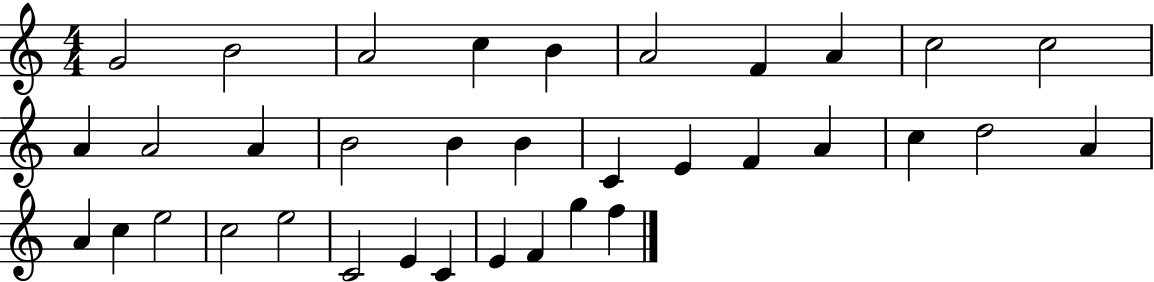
G4/h B4/h A4/h C5/q B4/q A4/h F4/q A4/q C5/h C5/h A4/q A4/h A4/q B4/h B4/q B4/q C4/q E4/q F4/q A4/q C5/q D5/h A4/q A4/q C5/q E5/h C5/h E5/h C4/h E4/q C4/q E4/q F4/q G5/q F5/q